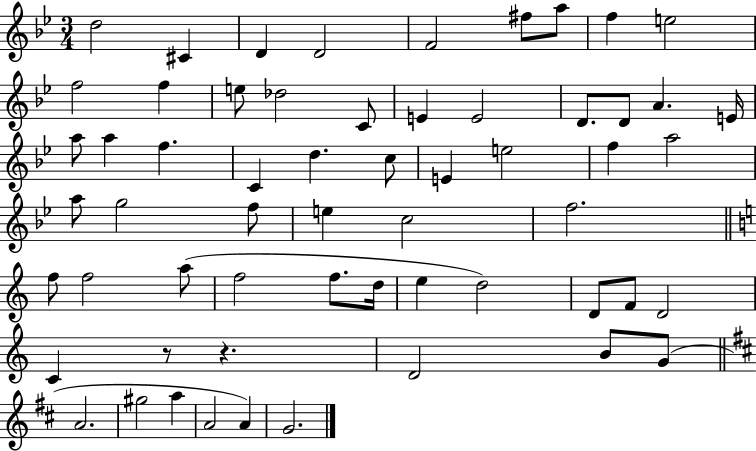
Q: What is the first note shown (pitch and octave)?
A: D5